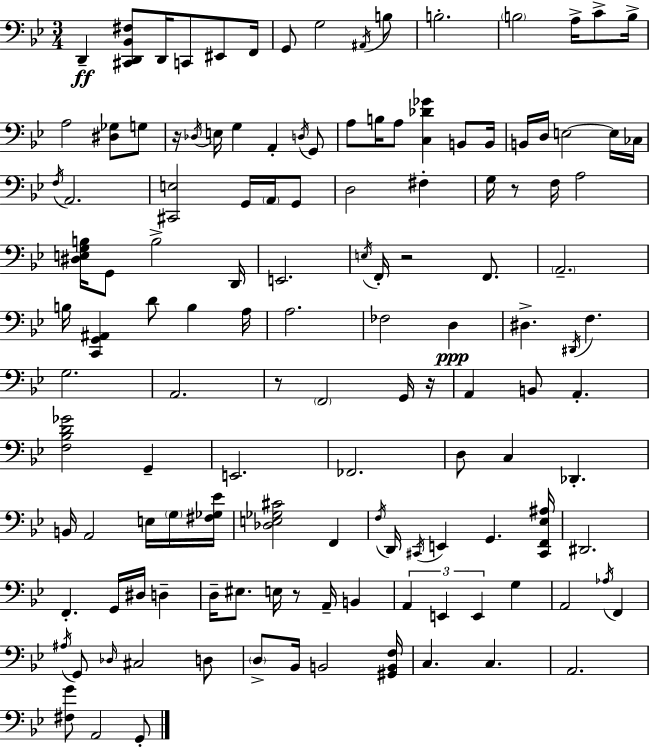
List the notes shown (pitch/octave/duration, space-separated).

D2/q [C#2,D2,Bb2,F#3]/e D2/s C2/e E#2/e F2/s G2/e G3/h {A#2/s} B3/e B3/h. B3/h A3/s C4/e B3/s A3/h [D#3,Gb3]/e G3/e R/s {Db3/s} E3/s G3/q A2/q {D3/s} G2/e A3/e B3/s A3/e [C3,Db4,Gb4]/q B2/e B2/s B2/s D3/s E3/h E3/s Cb3/s {F3/s} A2/h. [C#2,E3]/h G2/s A2/s G2/e D3/h F#3/q G3/s R/e F3/s A3/h [D#3,E3,G3,B3]/s G2/e B3/h D2/s E2/h. {E3/s} F2/s R/h F2/e. A2/h. B3/s [C2,G2,A#2]/q D4/e B3/q A3/s A3/h. Fb3/h D3/q D#3/q. {D#2/s} F3/q. G3/h. A2/h. R/e F2/h G2/s R/s A2/q B2/e A2/q. [F3,Bb3,D4,Gb4]/h G2/q E2/h. Fb2/h. D3/e C3/q Db2/q. B2/s A2/h E3/s G3/s [F#3,Gb3,Eb4]/s [Db3,E3,Gb3,C#4]/h F2/q {F3/s} D2/s {C#2/s} E2/q G2/q. [C#2,F2,Eb3,A#3]/s D#2/h. F2/q. G2/s D#3/s D3/q D3/s E#3/e. E3/s R/e A2/s B2/q 3(A2/q E2/q E2/q) G3/q A2/h {Ab3/s} F2/q {A#3/s} G2/e {Db3/s} C#3/h D3/e D3/e Bb2/s B2/h [G#2,B2,F3]/s C3/q. C3/q. A2/h. [F#3,G4]/e A2/h G2/e